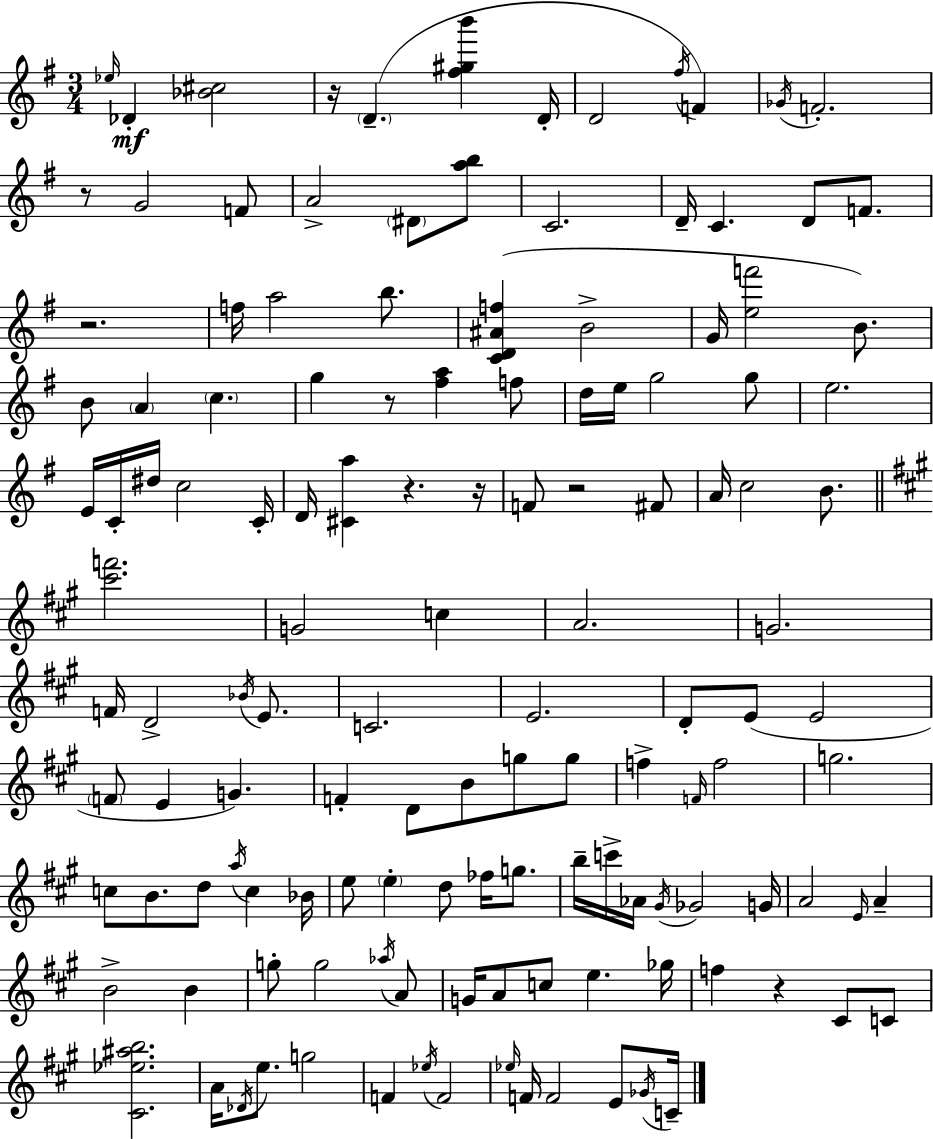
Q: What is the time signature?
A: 3/4